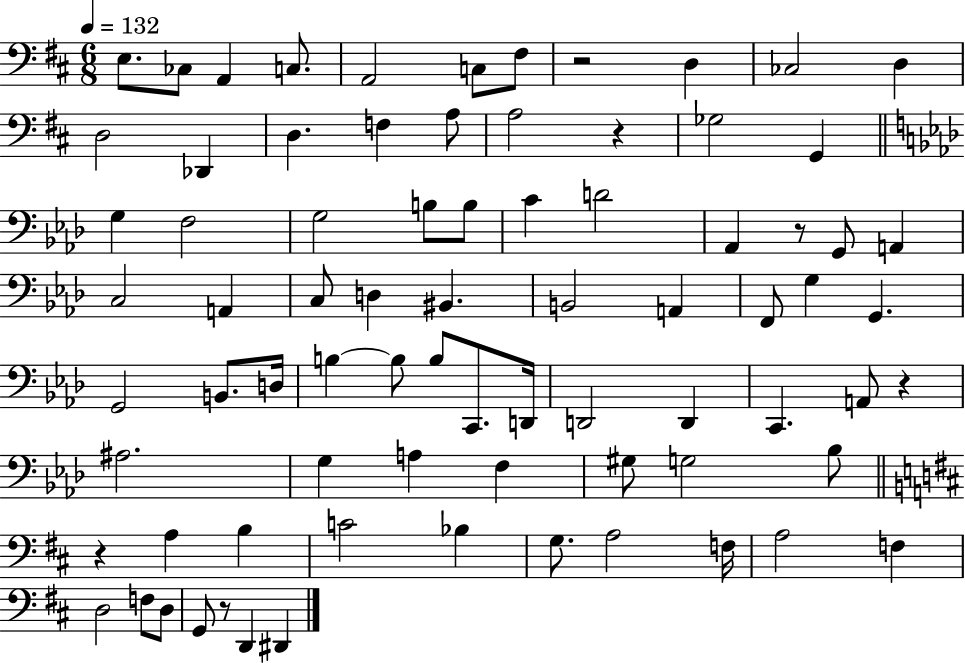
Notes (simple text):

E3/e. Cb3/e A2/q C3/e. A2/h C3/e F#3/e R/h D3/q Cb3/h D3/q D3/h Db2/q D3/q. F3/q A3/e A3/h R/q Gb3/h G2/q G3/q F3/h G3/h B3/e B3/e C4/q D4/h Ab2/q R/e G2/e A2/q C3/h A2/q C3/e D3/q B#2/q. B2/h A2/q F2/e G3/q G2/q. G2/h B2/e. D3/s B3/q B3/e B3/e C2/e. D2/s D2/h D2/q C2/q. A2/e R/q A#3/h. G3/q A3/q F3/q G#3/e G3/h Bb3/e R/q A3/q B3/q C4/h Bb3/q G3/e. A3/h F3/s A3/h F3/q D3/h F3/e D3/e G2/e R/e D2/q D#2/q